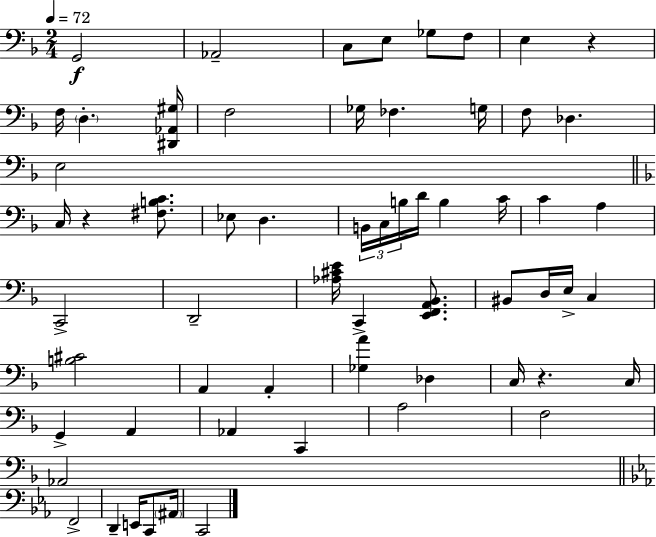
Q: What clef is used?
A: bass